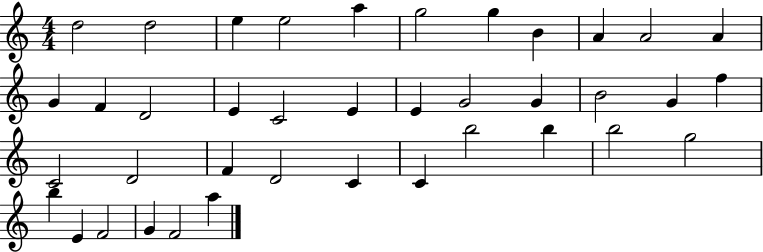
X:1
T:
M:4/4
L:1/8
K:C
d4 d4 | e2 e4 a2 | g4 g2 B2 | A2 A4 A2 |
G2 F2 D4 | E2 C4 E2 | E2 G4 G2 | B4 G2 f2 |
C4 D4 | F2 D4 C2 | C2 b4 b2 | b4 g4 |
b2 E2 F4 | G2 F4 a2 |]